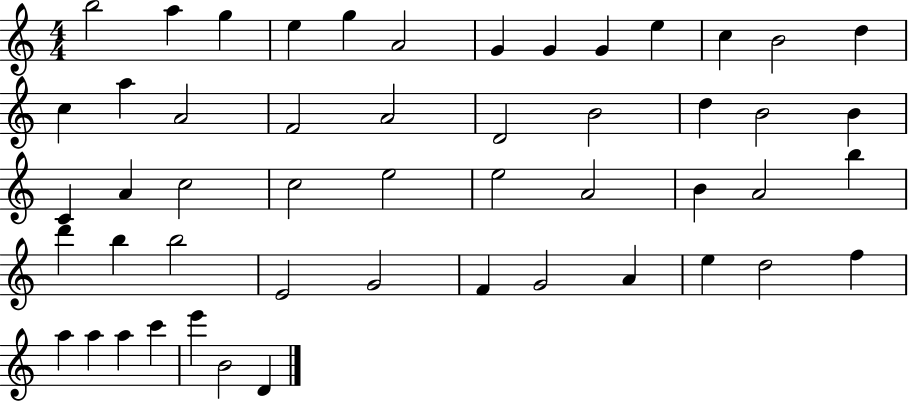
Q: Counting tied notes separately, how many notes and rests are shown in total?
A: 51